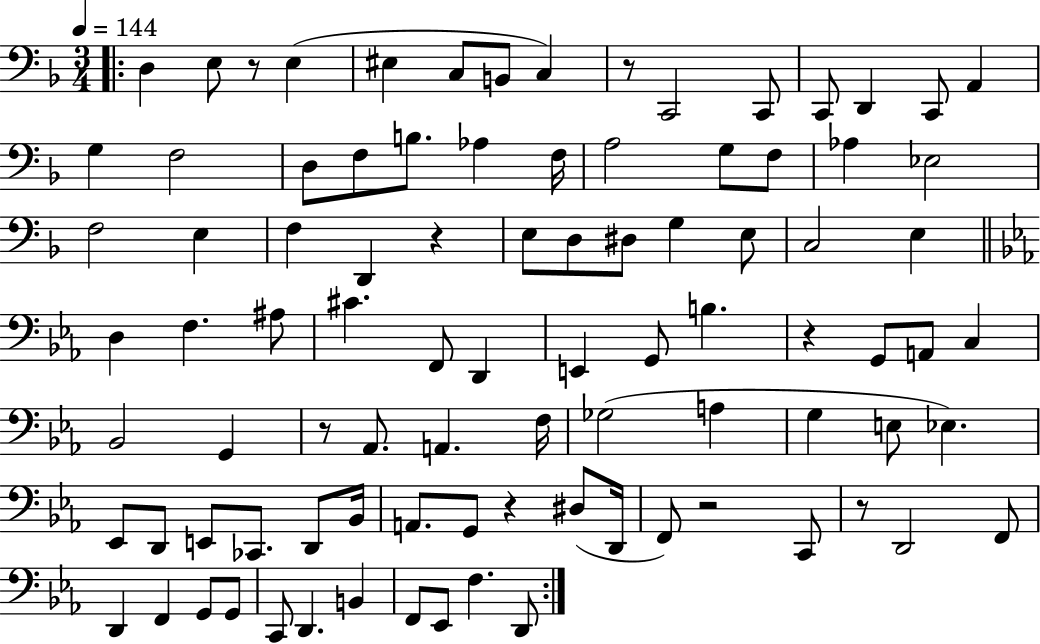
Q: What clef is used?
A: bass